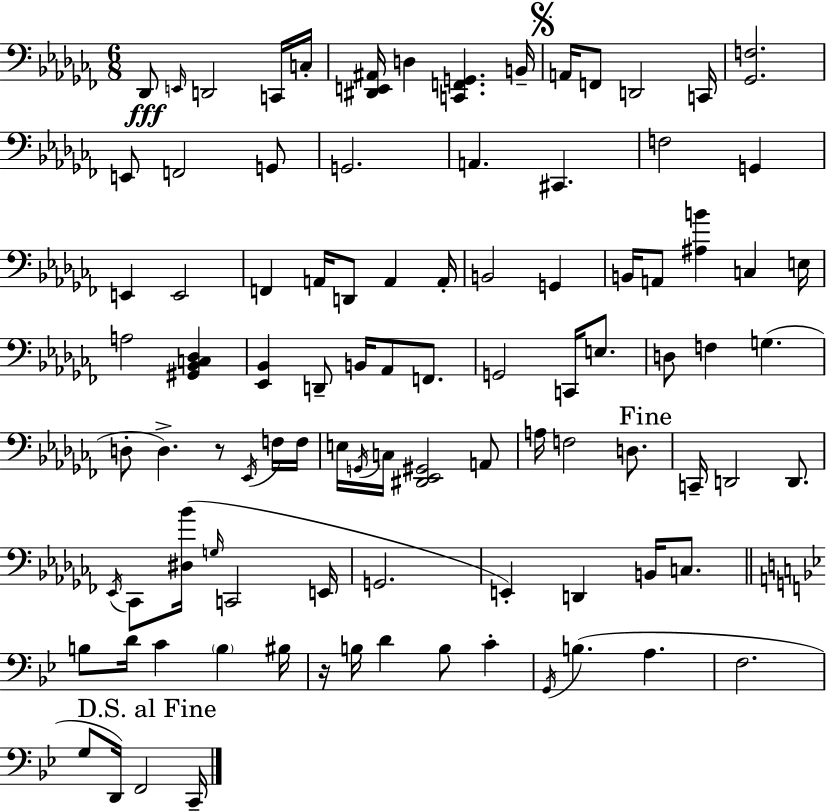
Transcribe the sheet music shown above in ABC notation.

X:1
T:
M:6/8
L:1/8
K:Abm clef=bass
!fff!D,, {=E,,/2} =D,,4 =C,,/2 .=C,/2 | [^D,,=E,,^A,,]/2 =D,2 [=C,,=F,,=G,,]3 !tenuto!=B,,/2 !segno!| =A,,/2 =F,, =D,,4 =C,,/2 | [G,,=F,]6 |
=E,, =F,,4 =G,, | =G,,6 | =A,,3 ^C,,3 | =F,4 =G,,2 |
=E,,2 =E,,4 | =F,,2 =A,,/2 =D,, =A,,2 .=A,,/2 | =B,,4 =G,,2 | =B,,/2 =A,, [^A,=B]2 =C,2 =E,/2 |
=A,4 [^G,,B,,=C,D,]2 | [E,,B,,]2 !tenuto!=D,, =B,,/2 A,, =F,,3/2 | =G,,4 =C,,/2 =E,3/2 | =D, =F,2 (=G,3 |
.=D, !accent!=D,3) z {/E,,/2} =F,/2 =F,/2 | =E,/2 {/=G,,/2} =C,/2 [^D,,_E,,^G,,]4 =A,, | =A,/2 =F,4 =D,3/2 "^Fine"| !tenuto!=C,,/2 =D,,4 =D,,3/2 |
{/E,,/2} C,, ([^D,B]/2 {=G,/2} =C,,4 =E,,/2 | =G,,6 | .=E,,2) =D,,2 =B,,/2 =C,3/2 ||
K:Gm clef=bass
=B, D/2 C2 =B,2 ^B,/2 | z/2 =B,/2 D2 =B, .C2 | {/G,,/2} (=B,3 A,3 | F,6 |
G, D,,/2) F,,4 !tenuto!C,,/2 "^D.S. al Fine"|]